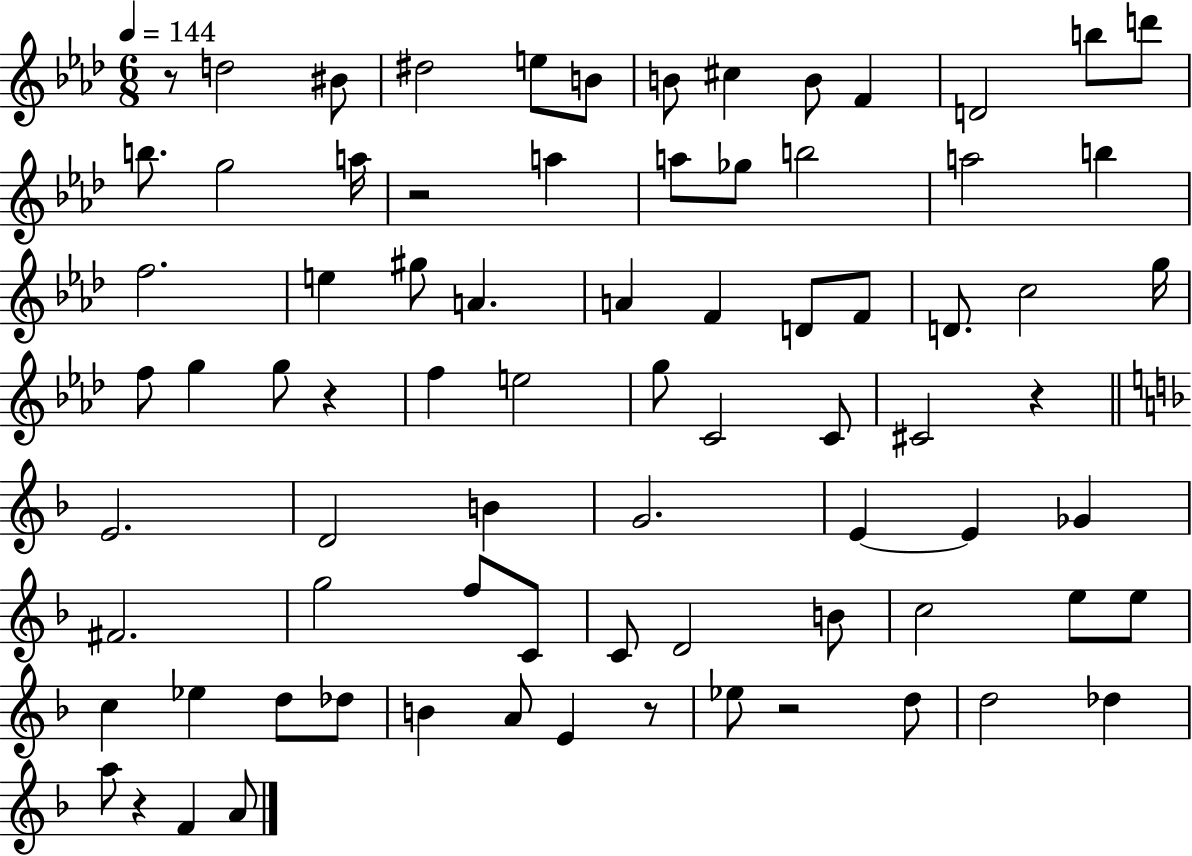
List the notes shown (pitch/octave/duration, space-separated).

R/e D5/h B#4/e D#5/h E5/e B4/e B4/e C#5/q B4/e F4/q D4/h B5/e D6/e B5/e. G5/h A5/s R/h A5/q A5/e Gb5/e B5/h A5/h B5/q F5/h. E5/q G#5/e A4/q. A4/q F4/q D4/e F4/e D4/e. C5/h G5/s F5/e G5/q G5/e R/q F5/q E5/h G5/e C4/h C4/e C#4/h R/q E4/h. D4/h B4/q G4/h. E4/q E4/q Gb4/q F#4/h. G5/h F5/e C4/e C4/e D4/h B4/e C5/h E5/e E5/e C5/q Eb5/q D5/e Db5/e B4/q A4/e E4/q R/e Eb5/e R/h D5/e D5/h Db5/q A5/e R/q F4/q A4/e